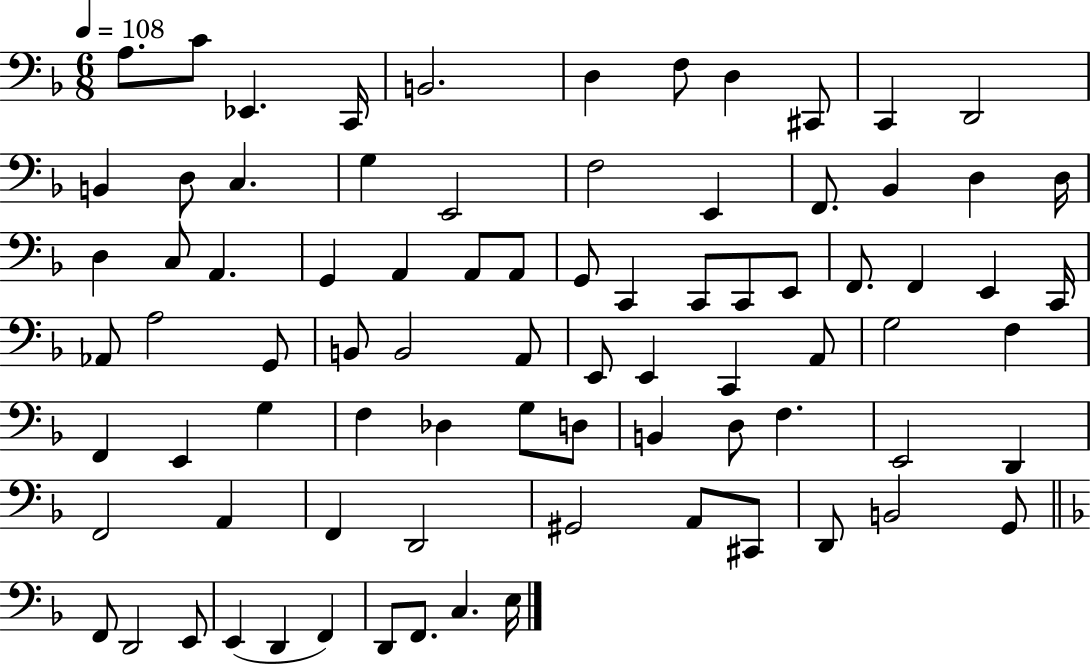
{
  \clef bass
  \numericTimeSignature
  \time 6/8
  \key f \major
  \tempo 4 = 108
  a8. c'8 ees,4. c,16 | b,2. | d4 f8 d4 cis,8 | c,4 d,2 | \break b,4 d8 c4. | g4 e,2 | f2 e,4 | f,8. bes,4 d4 d16 | \break d4 c8 a,4. | g,4 a,4 a,8 a,8 | g,8 c,4 c,8 c,8 e,8 | f,8. f,4 e,4 c,16 | \break aes,8 a2 g,8 | b,8 b,2 a,8 | e,8 e,4 c,4 a,8 | g2 f4 | \break f,4 e,4 g4 | f4 des4 g8 d8 | b,4 d8 f4. | e,2 d,4 | \break f,2 a,4 | f,4 d,2 | gis,2 a,8 cis,8 | d,8 b,2 g,8 | \break \bar "||" \break \key f \major f,8 d,2 e,8 | e,4( d,4 f,4) | d,8 f,8. c4. e16 | \bar "|."
}